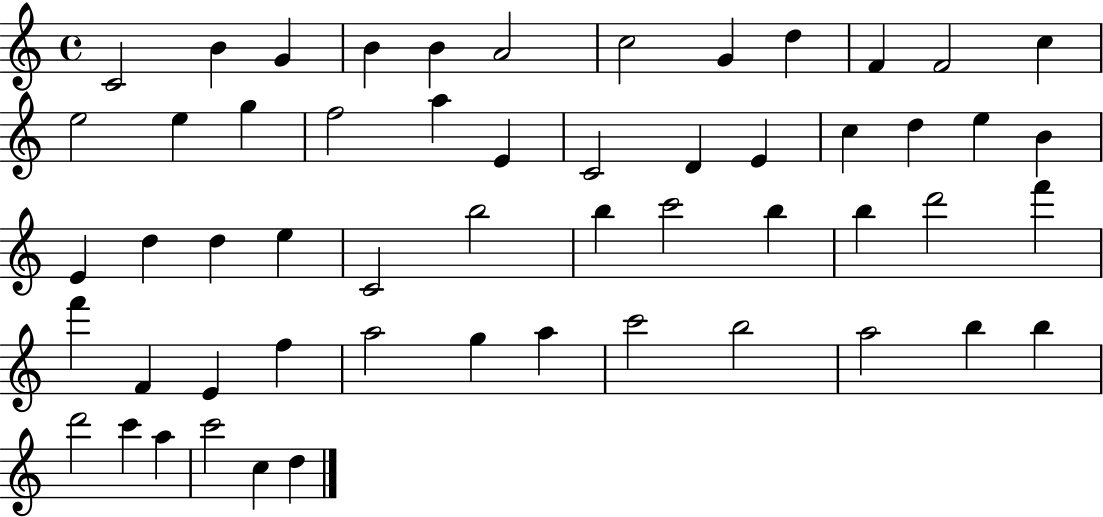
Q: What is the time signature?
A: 4/4